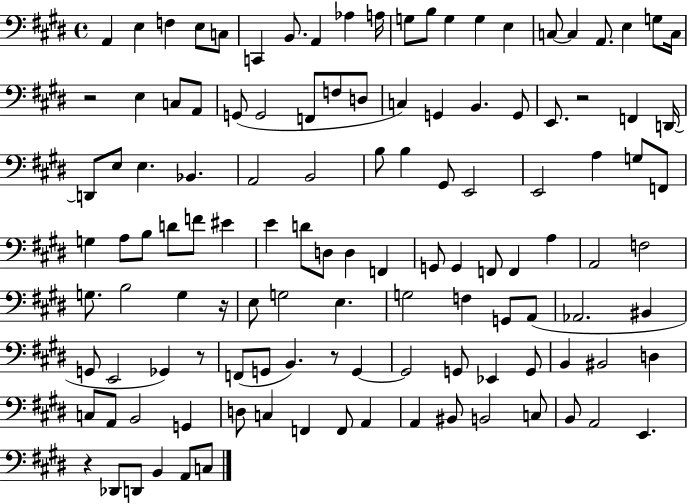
{
  \clef bass
  \time 4/4
  \defaultTimeSignature
  \key e \major
  a,4 e4 f4 e8 c8 | c,4 b,8. a,4 aes4 a16 | g8 b8 g4 g4 e4 | c8~ c4 a,8. e4 g8 c16 | \break r2 e4 c8 a,8 | g,8( g,2 f,8 f8 d8 | c4) g,4 b,4. g,8 | e,8. r2 f,4 d,16~ | \break d,8 e8 e4. bes,4. | a,2 b,2 | b8 b4 gis,8 e,2 | e,2 a4 g8 f,8 | \break g4 a8 b8 d'8 f'8 eis'4 | e'4 d'8 d8 d4 f,4 | g,8 g,4 f,8 f,4 a4 | a,2 f2 | \break g8. b2 g4 r16 | e8 g2 e4. | g2 f4 g,8 a,8( | aes,2. bis,4 | \break g,8 e,2 ges,4) r8 | f,8( g,8 b,4.) r8 g,4~ | g,2 g,8 ees,4 g,8 | b,4 bis,2 d4 | \break c8 a,8 b,2 g,4 | d8 c4 f,4 f,8 a,4 | a,4 bis,8 b,2 c8 | b,8 a,2 e,4. | \break r4 des,8 d,8 b,4 a,8 c8 | \bar "|."
}